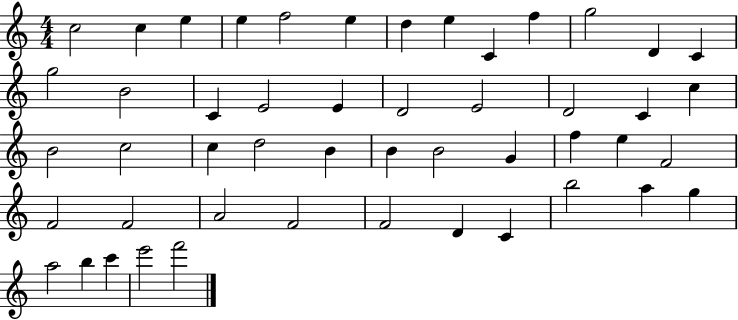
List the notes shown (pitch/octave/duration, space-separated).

C5/h C5/q E5/q E5/q F5/h E5/q D5/q E5/q C4/q F5/q G5/h D4/q C4/q G5/h B4/h C4/q E4/h E4/q D4/h E4/h D4/h C4/q C5/q B4/h C5/h C5/q D5/h B4/q B4/q B4/h G4/q F5/q E5/q F4/h F4/h F4/h A4/h F4/h F4/h D4/q C4/q B5/h A5/q G5/q A5/h B5/q C6/q E6/h F6/h